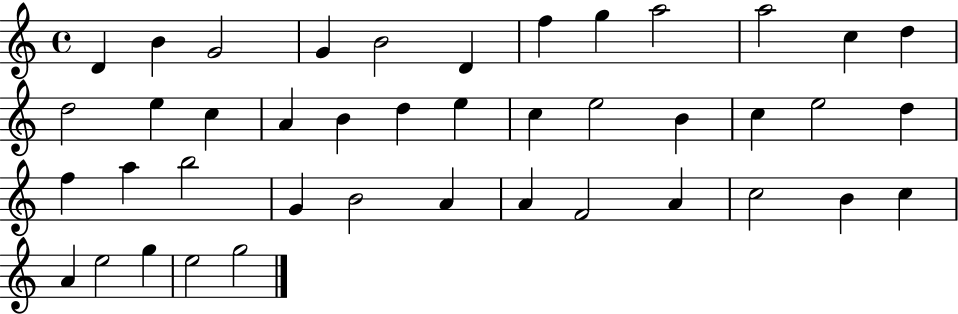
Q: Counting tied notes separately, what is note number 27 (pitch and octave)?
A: A5